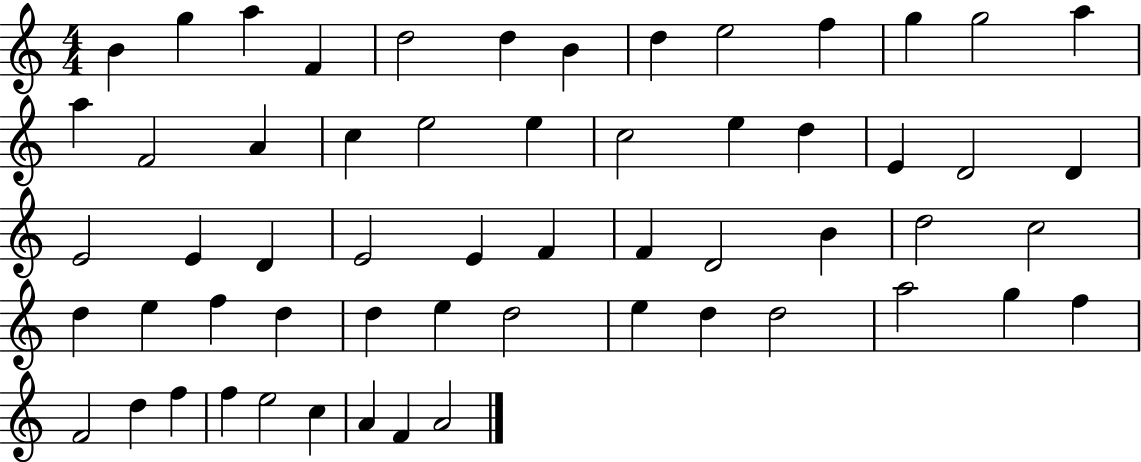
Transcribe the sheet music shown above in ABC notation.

X:1
T:
M:4/4
L:1/8
K:C
B2 g2 a2 F2 | d4 d2 B2 | d2 e4 f2 | g2 g4 a2 |
a2 F4 A2 | c2 e4 e2 | c4 e2 d2 | E2 D4 D2 |
E4 E2 D2 | E4 E2 F2 | F2 D4 B2 | d4 c4 |
d2 e2 f2 d2 | d2 e2 d4 | e2 d2 d4 | a4 g2 f2 |
F4 d2 f2 | f2 e4 c2 | A2 F2 A4 |]